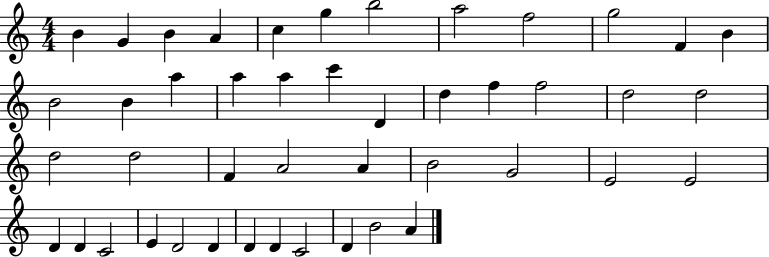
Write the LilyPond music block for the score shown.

{
  \clef treble
  \numericTimeSignature
  \time 4/4
  \key c \major
  b'4 g'4 b'4 a'4 | c''4 g''4 b''2 | a''2 f''2 | g''2 f'4 b'4 | \break b'2 b'4 a''4 | a''4 a''4 c'''4 d'4 | d''4 f''4 f''2 | d''2 d''2 | \break d''2 d''2 | f'4 a'2 a'4 | b'2 g'2 | e'2 e'2 | \break d'4 d'4 c'2 | e'4 d'2 d'4 | d'4 d'4 c'2 | d'4 b'2 a'4 | \break \bar "|."
}